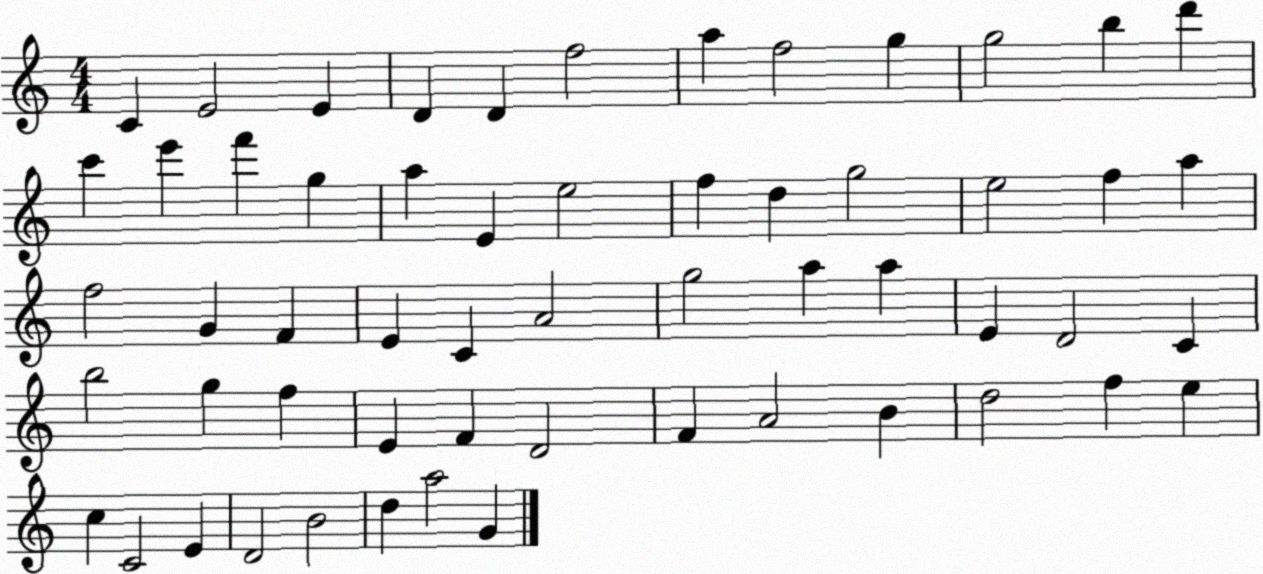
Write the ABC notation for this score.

X:1
T:
M:4/4
L:1/8
K:C
C2 E4 E2 | D2 D2 f4 | a2 f4 g2 | g4 b2 d'2 |
c'2 e'2 f'2 g2 | a2 E2 e4 | f2 d2 g4 | e4 f2 a2 |
f4 G2 F2 | E2 C2 A4 | g4 a2 a2 | E2 D4 C2 |
b4 g2 f2 | E2 F2 D4 | F2 A4 B2 | d4 f2 e2 |
c2 C4 E2 | D4 B4 | d2 a4 G2 |]